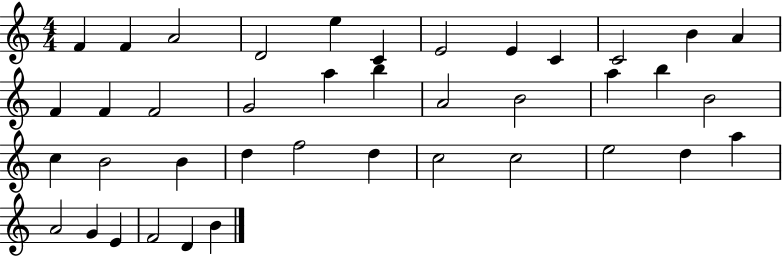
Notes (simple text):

F4/q F4/q A4/h D4/h E5/q C4/q E4/h E4/q C4/q C4/h B4/q A4/q F4/q F4/q F4/h G4/h A5/q B5/q A4/h B4/h A5/q B5/q B4/h C5/q B4/h B4/q D5/q F5/h D5/q C5/h C5/h E5/h D5/q A5/q A4/h G4/q E4/q F4/h D4/q B4/q